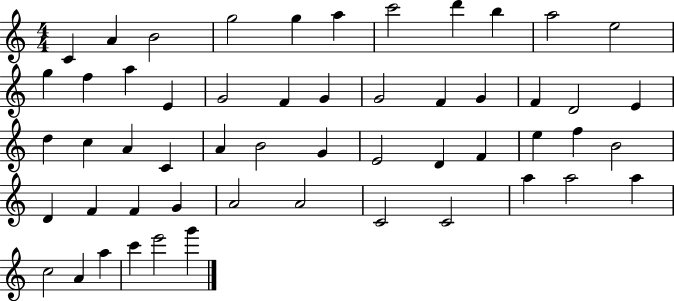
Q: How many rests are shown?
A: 0